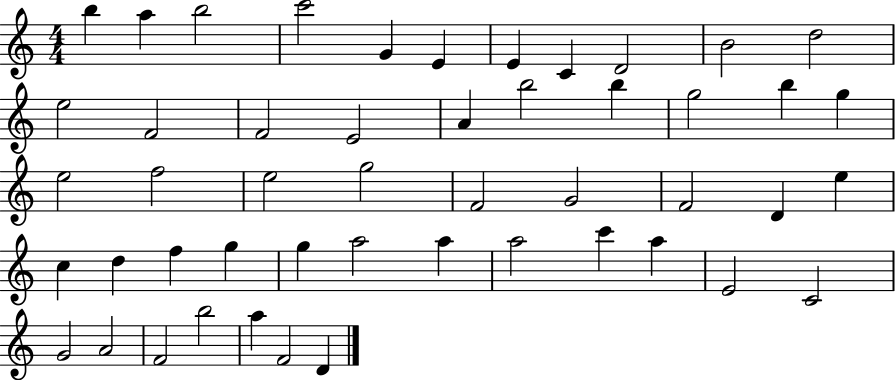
B5/q A5/q B5/h C6/h G4/q E4/q E4/q C4/q D4/h B4/h D5/h E5/h F4/h F4/h E4/h A4/q B5/h B5/q G5/h B5/q G5/q E5/h F5/h E5/h G5/h F4/h G4/h F4/h D4/q E5/q C5/q D5/q F5/q G5/q G5/q A5/h A5/q A5/h C6/q A5/q E4/h C4/h G4/h A4/h F4/h B5/h A5/q F4/h D4/q